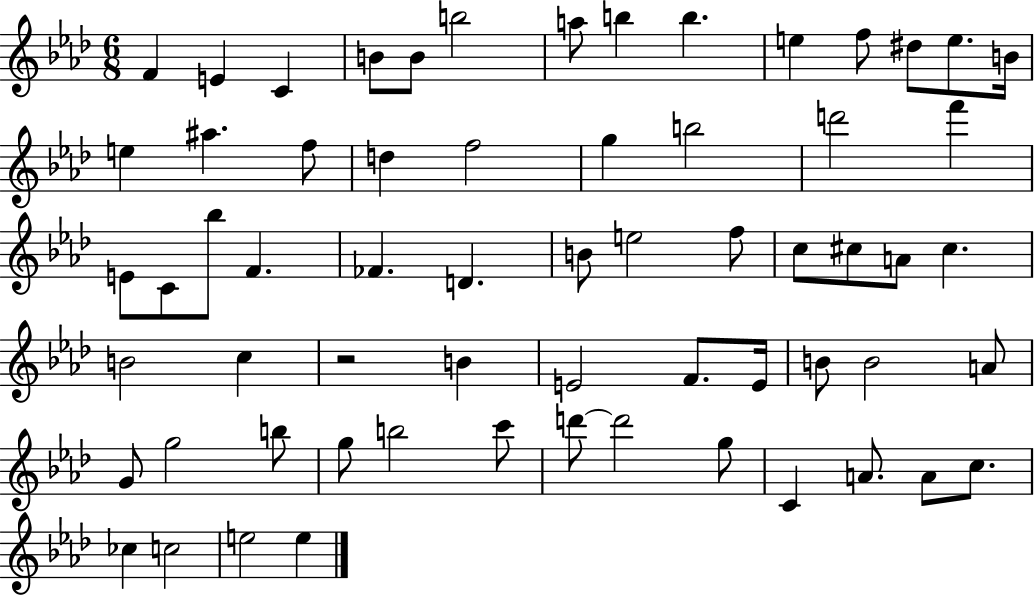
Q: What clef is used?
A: treble